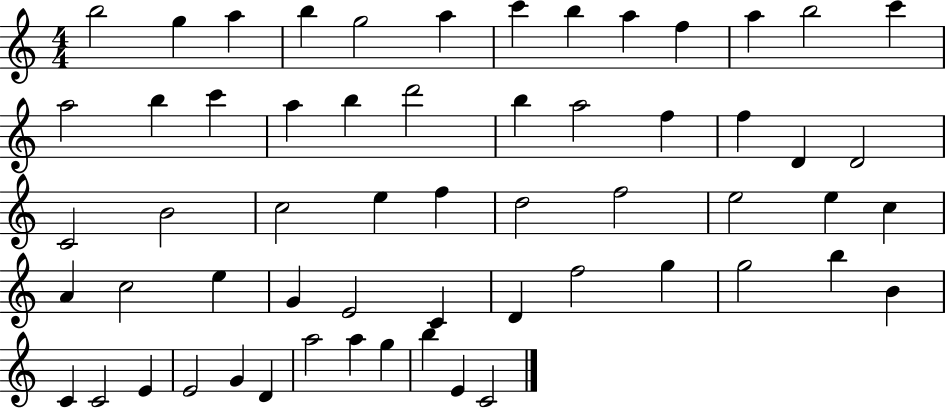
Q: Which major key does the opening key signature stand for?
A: C major